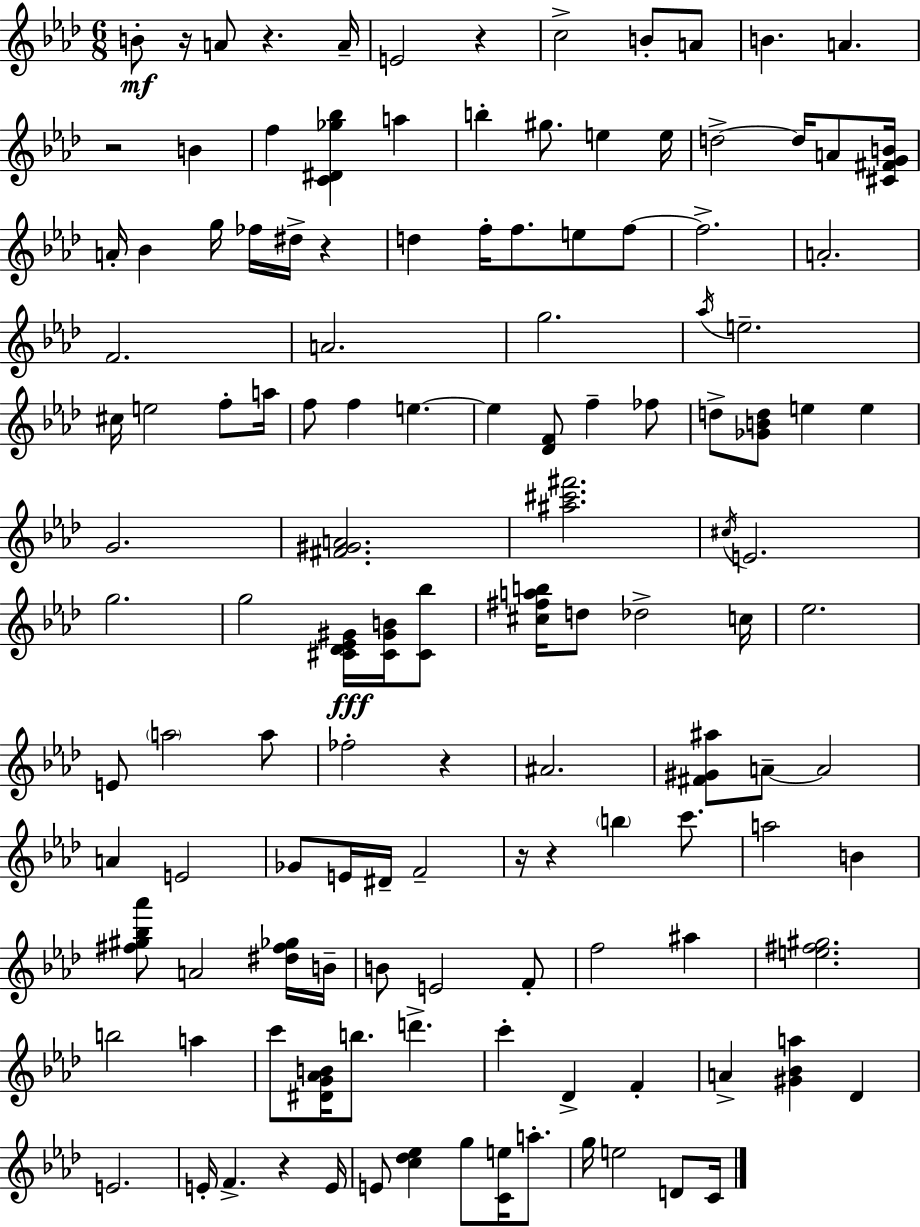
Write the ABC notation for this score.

X:1
T:
M:6/8
L:1/8
K:Fm
!mf!.=B z/2 =A z3 !tenuto!=A/2 | =E4 z2 | !accent!c4 .=B =A | =B3 =A3 |
z4 =B2 | f2 [C^D_gb]2 =a2 | .=b2 ^g3/2 =e2 =e/2 | !accent!=d4- =d/2 =A [^C^FG=B]/2 |
.=A/2 B2 g/2 _f/2 !accent!^d/2 z2 | =d2 .f/2 f3/2 =e f- | !accent!f6 | .=A6 |
F6 | =A6 | g6 | {/a/2} !tenuto!=e6 |
^c/2 =e4 .f =a/2 | f f2 =e3- | =e2 [DF] !tenuto!f2 _f | !accent!=d [_G=B=d] =e2 =e2 |
G6 | [^F^G=A]6 | [^a^c'^f']6 | {/^c/2} =E6 |
g6 | g4 !fff![^CDE^G]/2 [^C^G=B]/2 [^C_b] | [^c^f=a=b]/2 =d !accent!_d4 =c/2 | e6 |
=E =a4 =a | ._f4 z2 | ^A6 | [^F^G^a] !tenuto!=A- =A4 |
=A2 =E4 | _G =E/2 !tenuto!^D/2 !tenuto!F4 | z/2 z2 =b2 c'3/2 | =a4 =B2 |
[^f^gba'] =A4 [^d^f_g]/2 !tenuto!=B/2 | =B =E4 .F | f4 ^a2 | [=e^f^g]6 |
=b4 =a2 | c' [^DGA=B]/2 =b3/2 !accent!=d'3 | .c'2 !accent!D2 .F2 | !accent!=A2 [^GB=a]2 D2 |
=E6 | .=E/2 !accent!F3 z2 =E/2 | =E [cd_e]2 g [C=e]/2 .=a3/2 | g/2 =e4 =D C/2 |]